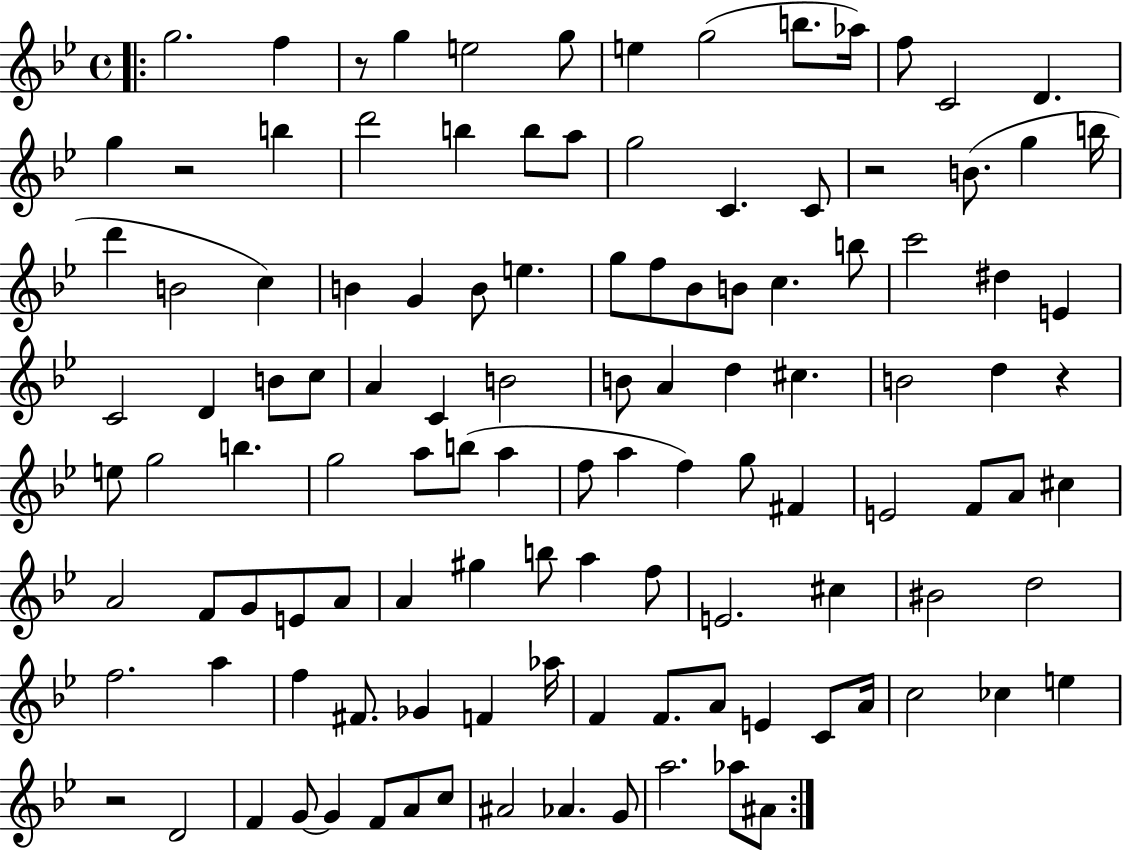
G5/h. F5/q R/e G5/q E5/h G5/e E5/q G5/h B5/e. Ab5/s F5/e C4/h D4/q. G5/q R/h B5/q D6/h B5/q B5/e A5/e G5/h C4/q. C4/e R/h B4/e. G5/q B5/s D6/q B4/h C5/q B4/q G4/q B4/e E5/q. G5/e F5/e Bb4/e B4/e C5/q. B5/e C6/h D#5/q E4/q C4/h D4/q B4/e C5/e A4/q C4/q B4/h B4/e A4/q D5/q C#5/q. B4/h D5/q R/q E5/e G5/h B5/q. G5/h A5/e B5/e A5/q F5/e A5/q F5/q G5/e F#4/q E4/h F4/e A4/e C#5/q A4/h F4/e G4/e E4/e A4/e A4/q G#5/q B5/e A5/q F5/e E4/h. C#5/q B#4/h D5/h F5/h. A5/q F5/q F#4/e. Gb4/q F4/q Ab5/s F4/q F4/e. A4/e E4/q C4/e A4/s C5/h Cb5/q E5/q R/h D4/h F4/q G4/e G4/q F4/e A4/e C5/e A#4/h Ab4/q. G4/e A5/h. Ab5/e A#4/e